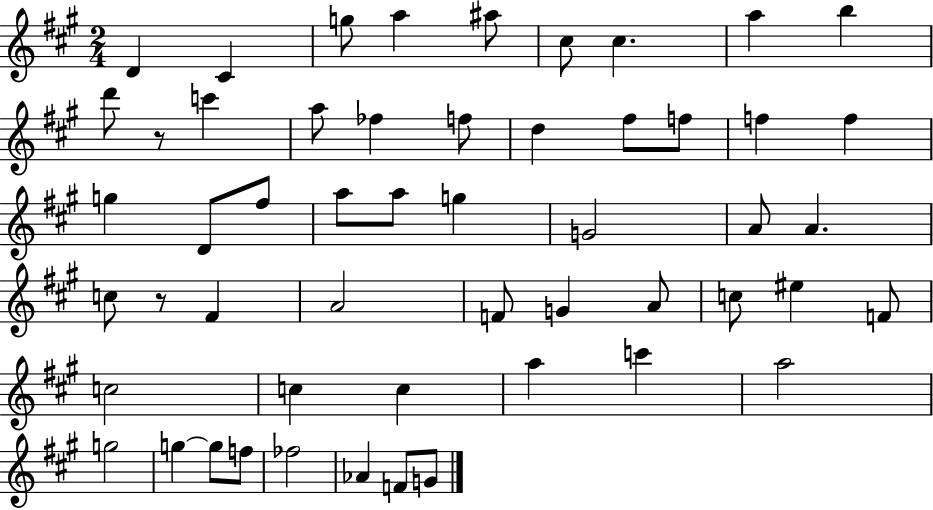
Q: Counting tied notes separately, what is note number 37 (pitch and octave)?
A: F4